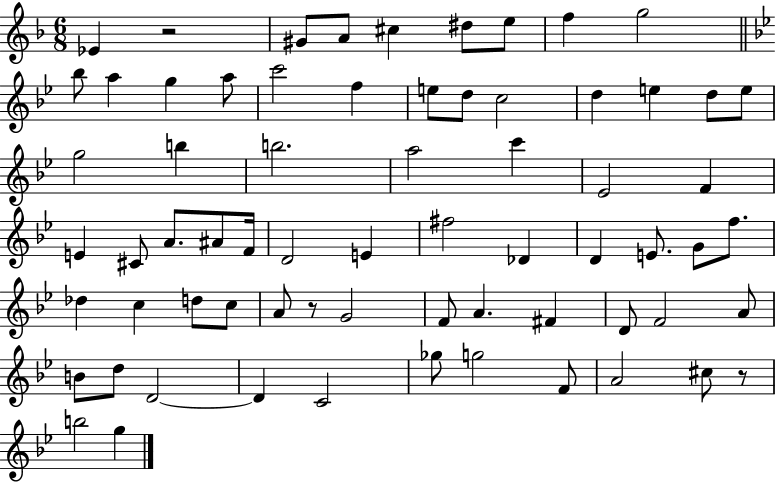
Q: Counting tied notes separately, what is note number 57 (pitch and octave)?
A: D4